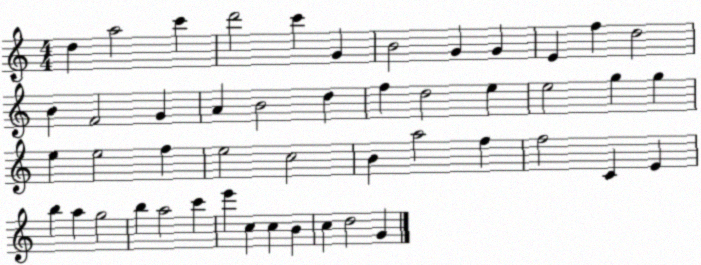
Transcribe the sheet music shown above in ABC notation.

X:1
T:
M:4/4
L:1/8
K:C
d2 a4 c'2 | d'4 c'2 G2 | B4 G2 G2 | E2 f2 d4 |
B2 F4 G2 | A2 B4 d2 | f2 d4 e2 | e4 g2 g2 |
e2 e4 f2 | e4 c4 | B2 a4 f2 | f4 C2 E2 |
b2 a2 g4 | b2 a4 c'2 | e'2 c2 c2 B2 | c2 d4 G2 |]